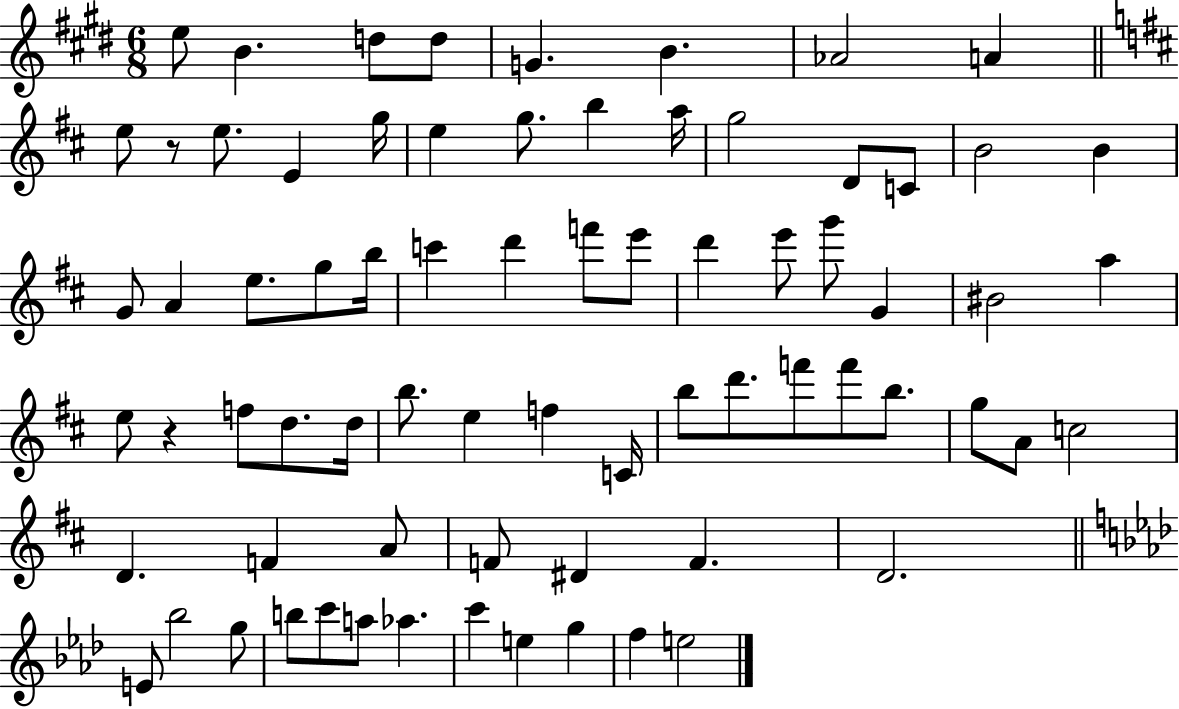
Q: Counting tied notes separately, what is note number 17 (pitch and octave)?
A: G5